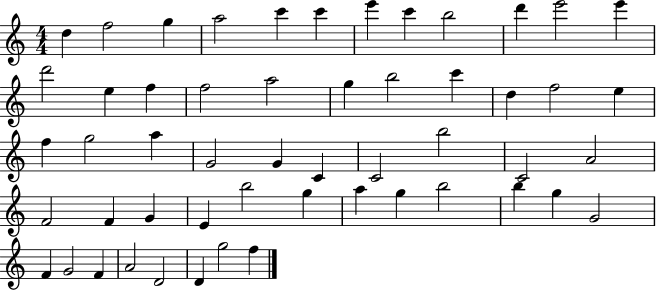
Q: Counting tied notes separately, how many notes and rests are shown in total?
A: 53